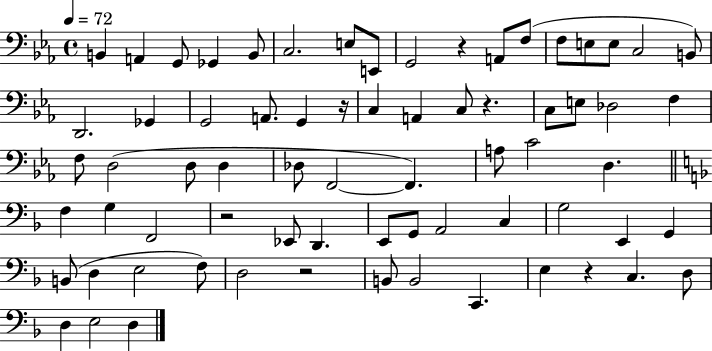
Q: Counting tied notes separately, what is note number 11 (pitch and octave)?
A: F3